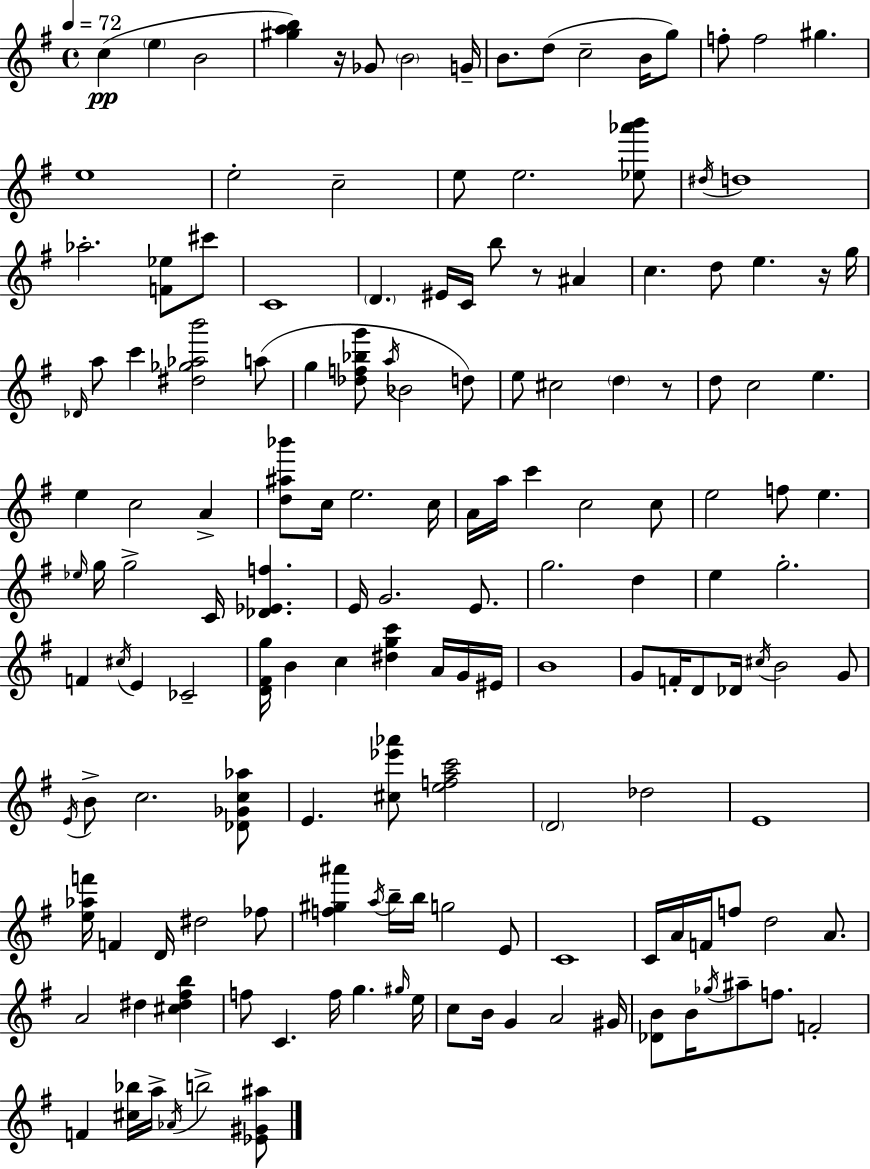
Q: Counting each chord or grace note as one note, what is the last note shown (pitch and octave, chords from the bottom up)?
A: [Eb4,G#4,A#5]